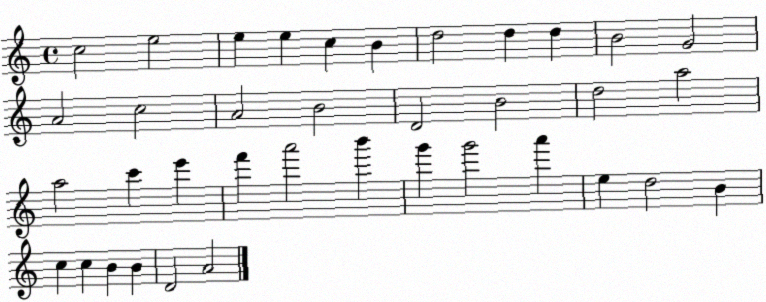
X:1
T:
M:C
L:1/8
K:C
c4 e4 | e2 e2 c2 B2 | d4 d2 d2 | B4 G4 |
A4 c4 | A4 B4 | D4 B4 | d4 a4 |
a4 c'2 e'2 | f'2 a'4 b'2 | g'2 g'4 a'2 | e2 d4 B2 |
c2 c2 B2 B2 | D4 A4 |]